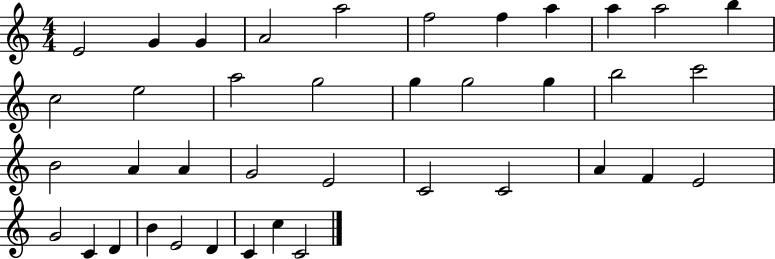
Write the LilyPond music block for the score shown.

{
  \clef treble
  \numericTimeSignature
  \time 4/4
  \key c \major
  e'2 g'4 g'4 | a'2 a''2 | f''2 f''4 a''4 | a''4 a''2 b''4 | \break c''2 e''2 | a''2 g''2 | g''4 g''2 g''4 | b''2 c'''2 | \break b'2 a'4 a'4 | g'2 e'2 | c'2 c'2 | a'4 f'4 e'2 | \break g'2 c'4 d'4 | b'4 e'2 d'4 | c'4 c''4 c'2 | \bar "|."
}